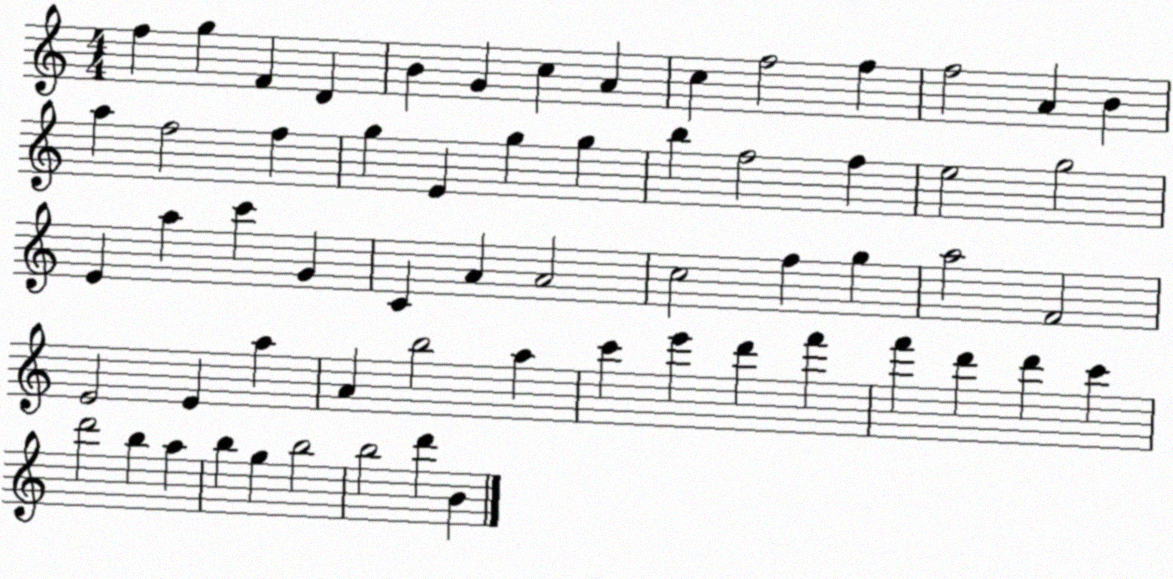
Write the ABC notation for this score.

X:1
T:
M:4/4
L:1/8
K:C
f2 g2 F2 D2 | B2 G2 c2 A2 | c2 f4 f2 | f4 A2 B2 |
a2 f4 f2 | g2 E2 g2 g2 | b2 f4 f2 | e4 g4 |
E2 a2 c'2 G2 | C2 A2 A4 | c4 f2 g2 | a4 F4 |
E4 E2 a2 | A2 b4 a2 | c'2 e'2 d'2 f'2 | f'2 d'2 d'2 c'2 |
d'4 b2 a2 | b2 g2 b4 | b4 d'2 B2 |]